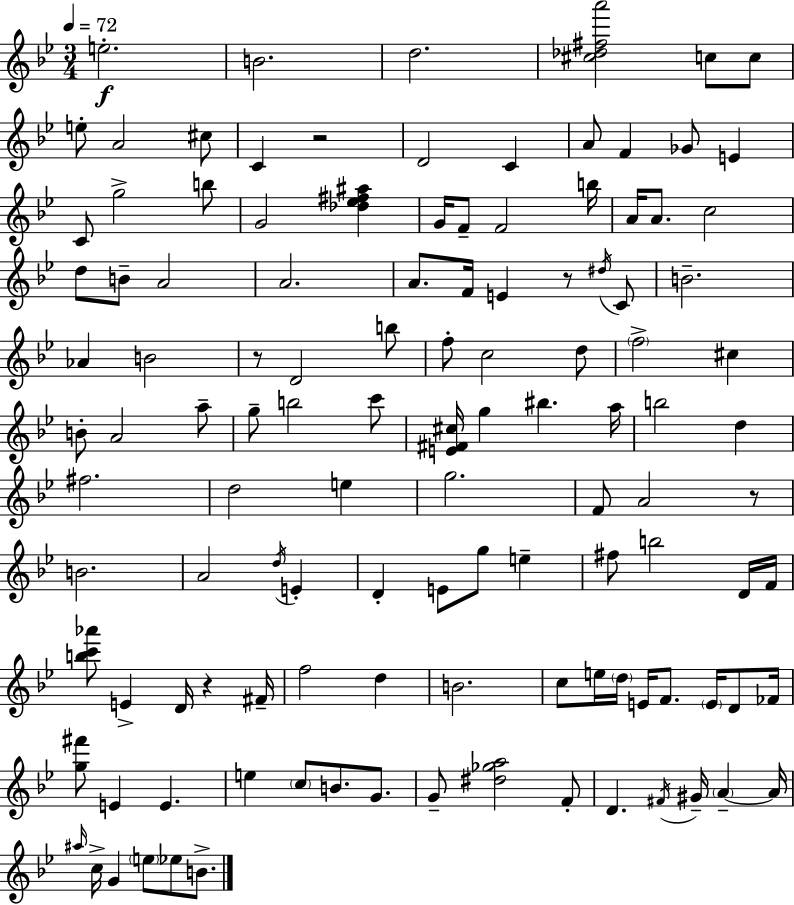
E5/h. B4/h. D5/h. [C#5,Db5,F#5,A6]/h C5/e C5/e E5/e A4/h C#5/e C4/q R/h D4/h C4/q A4/e F4/q Gb4/e E4/q C4/e G5/h B5/e G4/h [Db5,Eb5,F#5,A#5]/q G4/s F4/e F4/h B5/s A4/s A4/e. C5/h D5/e B4/e A4/h A4/h. A4/e. F4/s E4/q R/e {D#5/s} C4/e B4/h. Ab4/q B4/h R/e D4/h B5/e F5/e C5/h D5/e F5/h C#5/q B4/e A4/h A5/e G5/e B5/h C6/e [E4,F#4,C#5]/s G5/q B#5/q. A5/s B5/h D5/q F#5/h. D5/h E5/q G5/h. F4/e A4/h R/e B4/h. A4/h {D5/s} E4/q D4/q E4/e G5/e E5/q F#5/e B5/h D4/s F4/s [B5,C6,Ab6]/e E4/q D4/s R/q F#4/s F5/h D5/q B4/h. C5/e E5/s D5/s E4/s F4/e. E4/s D4/e Fb4/s [G5,F#6]/e E4/q E4/q. E5/q C5/e B4/e. G4/e. G4/e [D#5,Gb5,A5]/h F4/e D4/q. {F#4/s} G#4/s A4/q A4/s {A#5/s} C5/s G4/q E5/e Eb5/e B4/e.